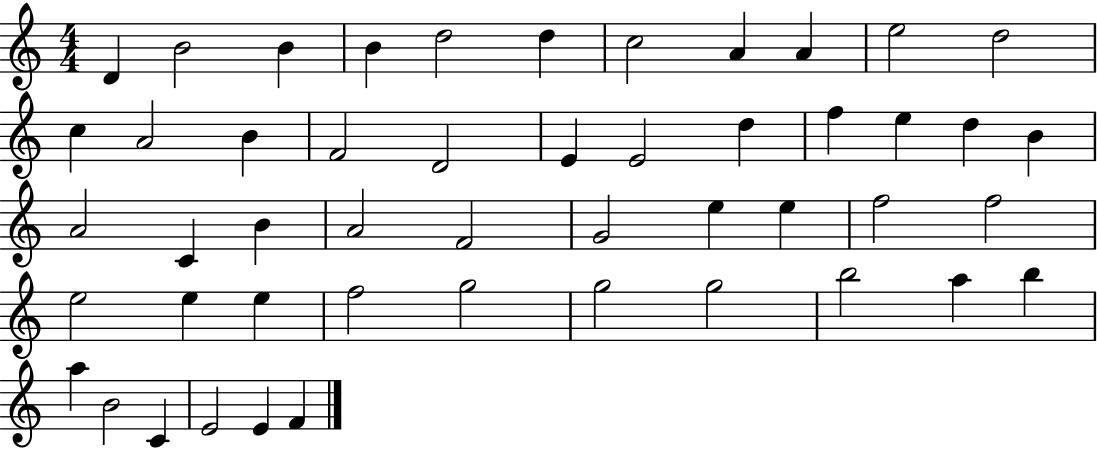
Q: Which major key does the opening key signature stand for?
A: C major